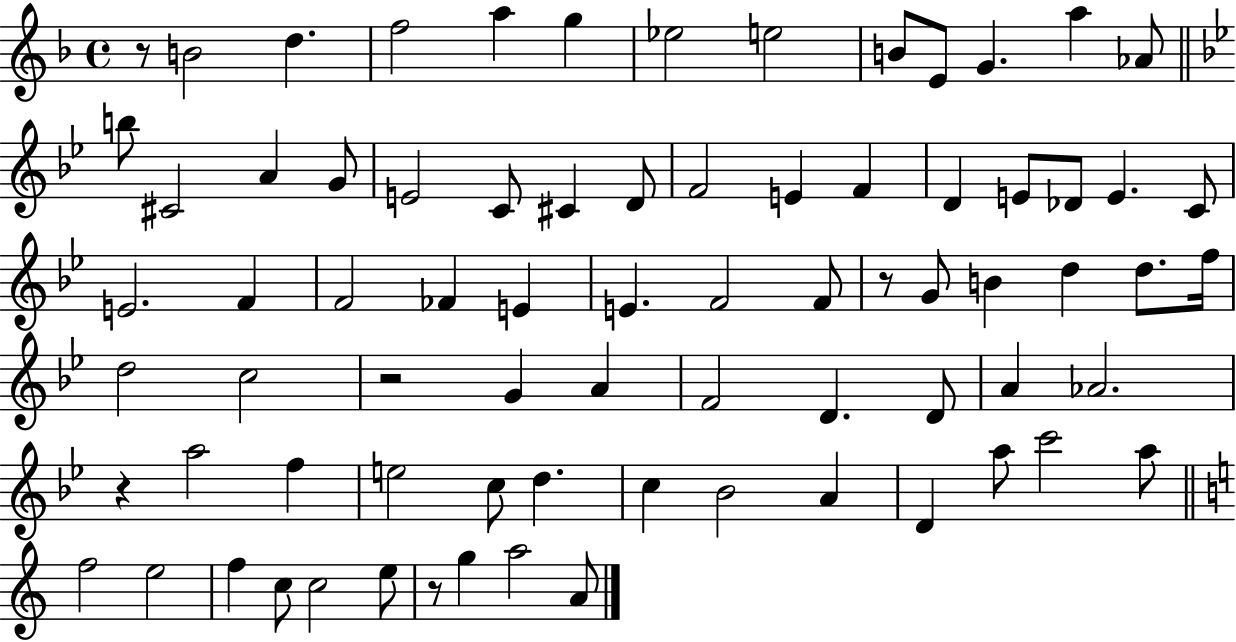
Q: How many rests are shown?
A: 5